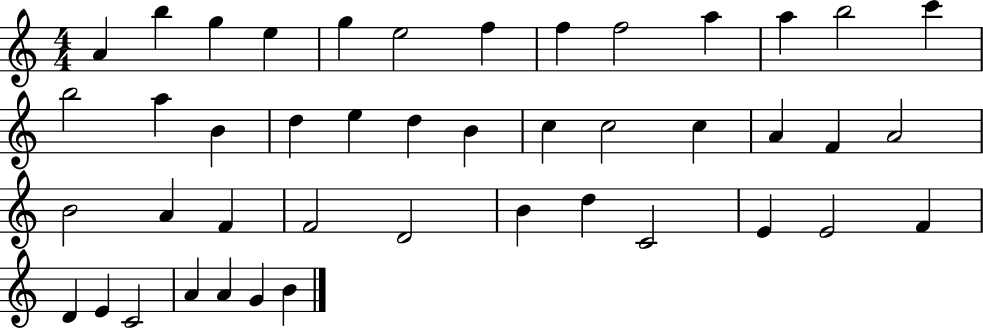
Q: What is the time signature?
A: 4/4